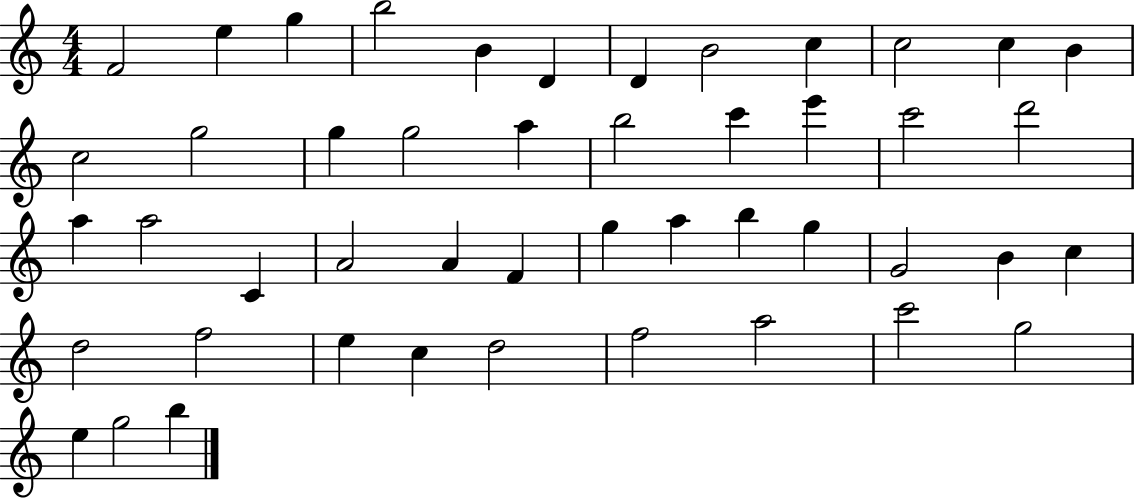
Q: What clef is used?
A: treble